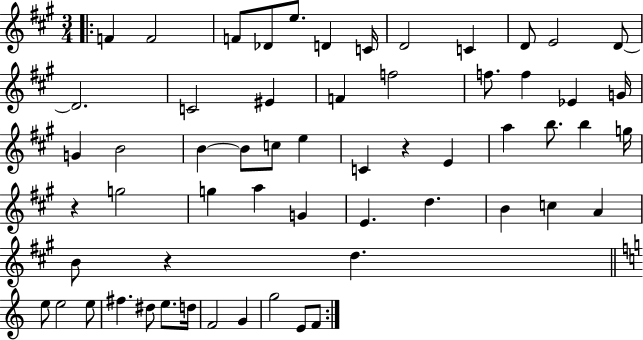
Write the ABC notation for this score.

X:1
T:
M:3/4
L:1/8
K:A
|: =F2 =F4 | =F _D e3/2 =D2 =C/2 | D4 =C2 | D E4 D- |
D6 | =C4 ^E2 | =F2 =f4 | =f3/2 =f2 _E2 =G/2 |
=G2 B4 | B2- B =c e2 | =C2 z2 E2 | a2 b3/2 b2 =g/2 |
z2 =g4 | =g2 a2 =G2 | E3 d3 | B2 =c2 A2 |
B z2 d3 ||
K:C
e e4 e | ^f3 ^d e3/2 =d/2 | F4 G2 | g4 E F :|